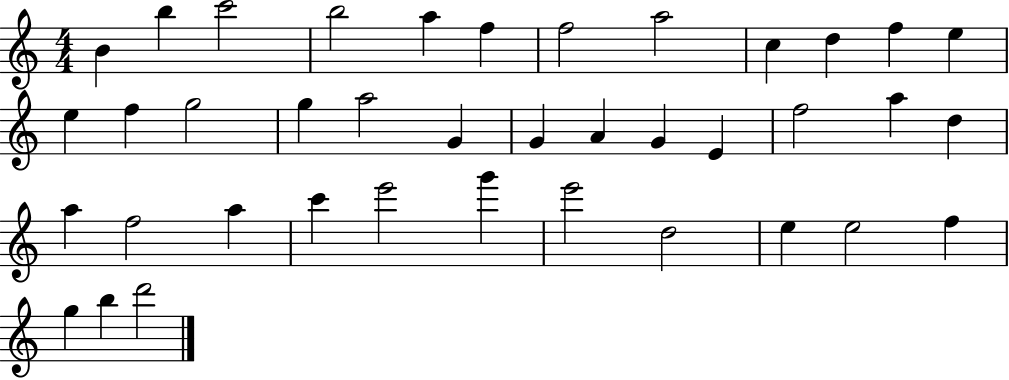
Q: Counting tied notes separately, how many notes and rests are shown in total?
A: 39